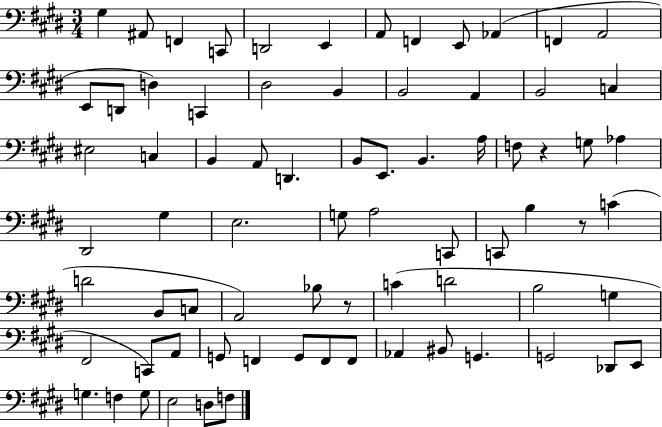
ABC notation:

X:1
T:
M:3/4
L:1/8
K:E clef=bass
G,2 ^A,, =F,,2 =C,, | =D,,4 E,,2 | A,, =F,,2 E,, (_A,,2 | =F,,2 A,,4 |
E,, =D,, =D,2) =C,,2 | D,4 B,,2 | B,,4 A,,2 | B,,4 =C,2 |
^E,4 =C,2 | B,,2 A,, =D,,3 | B,, E,,3/2 B,,3 A,/2 | =F, z2 =G, _A,2 |
D,,4 G,2 | E,6 | =G, A,4 =C,, | =C,, B,2 z (=C2 |
=D4 B,, =C, | A,,4) _B, z | (=C2 =D4 | B,4 =G,2 |
F,,4 =C,,) A,, | =G,, =F,,2 =G,, =F,, =F,, | _A,,2 ^B,, =G,,3 | =G,,4 _D,, E,, |
=G,3 =F,2 =G, | E,4 =D, =F, |]